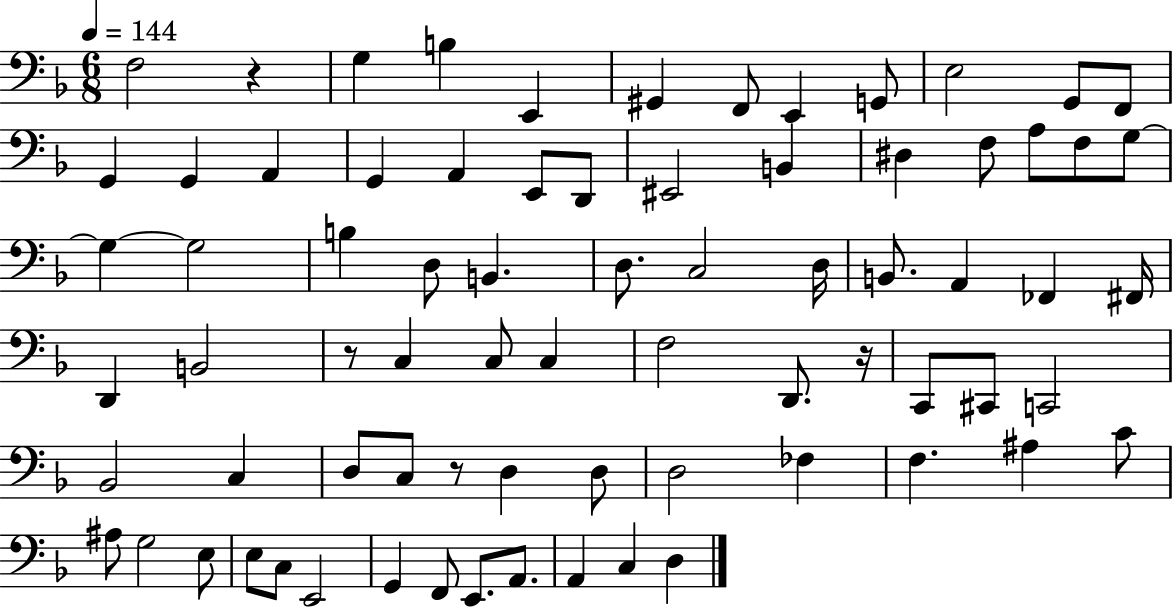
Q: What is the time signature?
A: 6/8